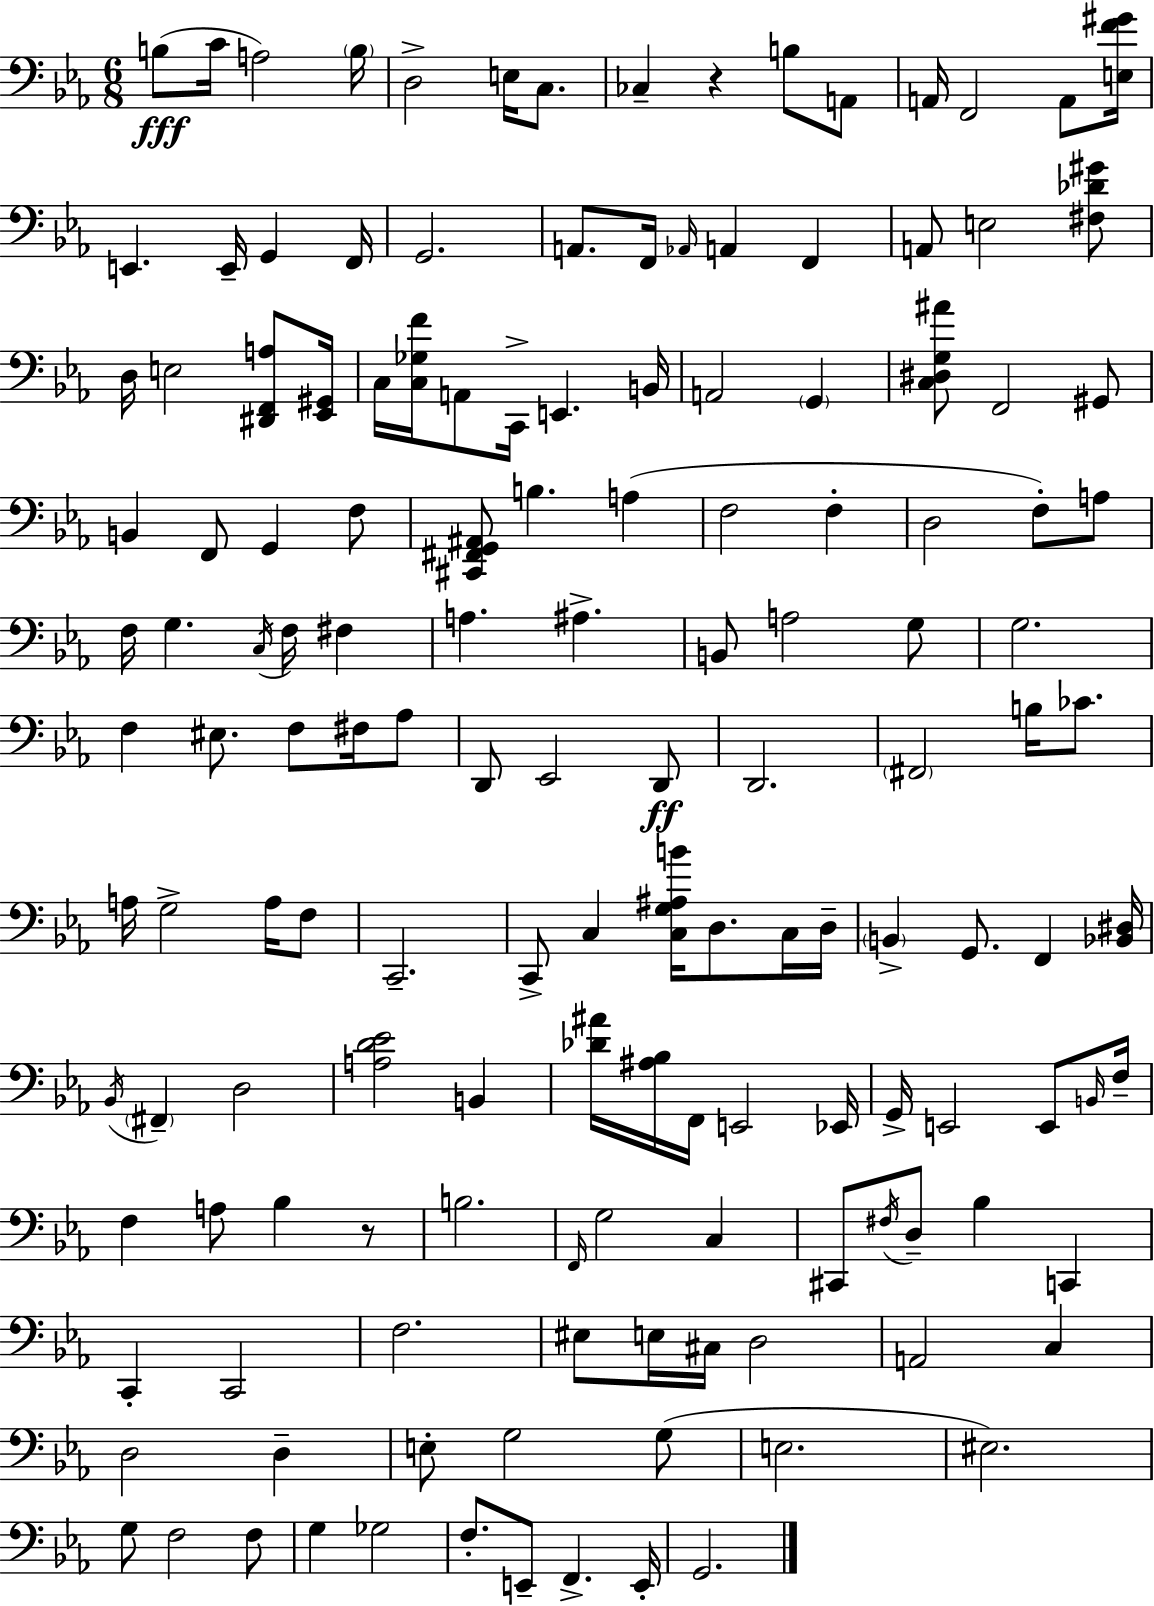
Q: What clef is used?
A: bass